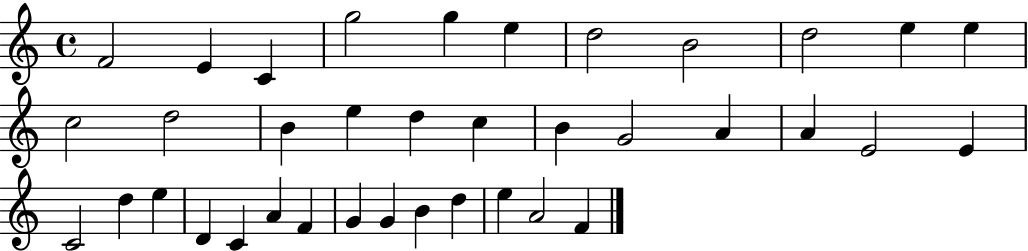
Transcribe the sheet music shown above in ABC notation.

X:1
T:
M:C
L:1/8
K:C
F4 E2 C2 | g4 g2 e2 | d4 B4 | d4 e2 e2 |
c4 d4 | B2 e2 d2 c2 | B2 G4 A2 | A2 E4 E2 |
C4 d2 e2 | D2 C2 A2 F2 | G2 G2 B2 d2 | e2 A4 F2 |]